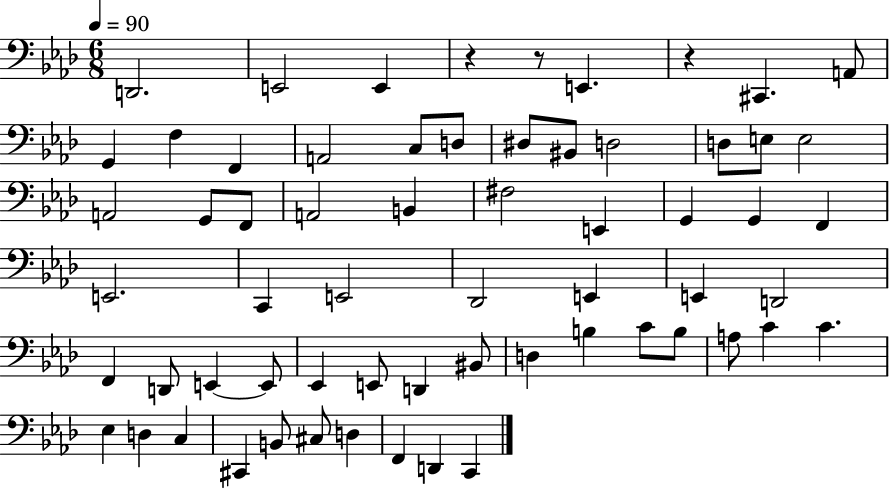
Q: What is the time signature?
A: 6/8